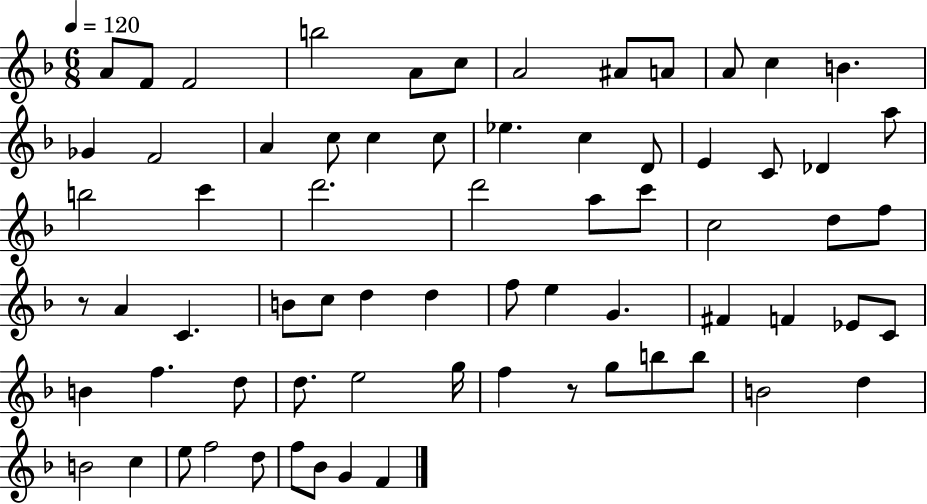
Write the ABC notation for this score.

X:1
T:
M:6/8
L:1/8
Q:1/4=120
K:F
A F F4 | =b4 A c | A4 ^A =A | A c2 =B3 |
_G2 F4 | A2 c c2 c | _e3 c2 D | E2 C _D2 a |
=b4 c'2 | d'6 | d'4 a c' | c4 d f |
z A2 C3 | =B c d2 d2 | f e2 G3 | ^F2 =F2 _E C |
=B2 f3 d | d3/2 e4 g/2 | f2 z g =b =b | =B4 d2 |
=B4 c2 | e f4 d | f B G2 F2 |]